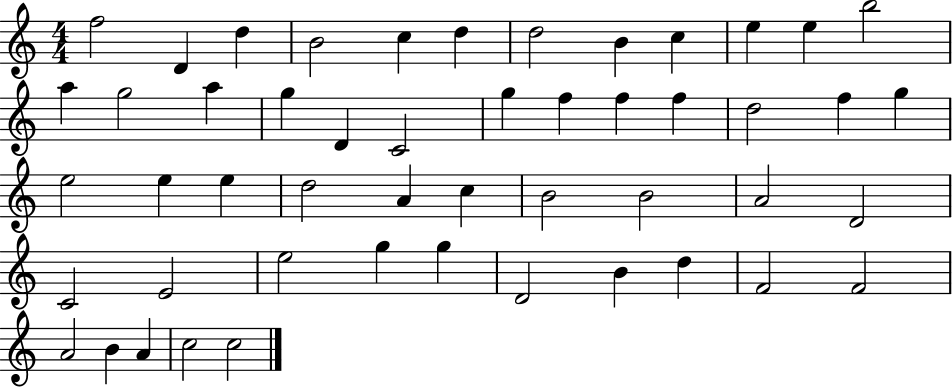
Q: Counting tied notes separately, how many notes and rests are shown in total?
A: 50